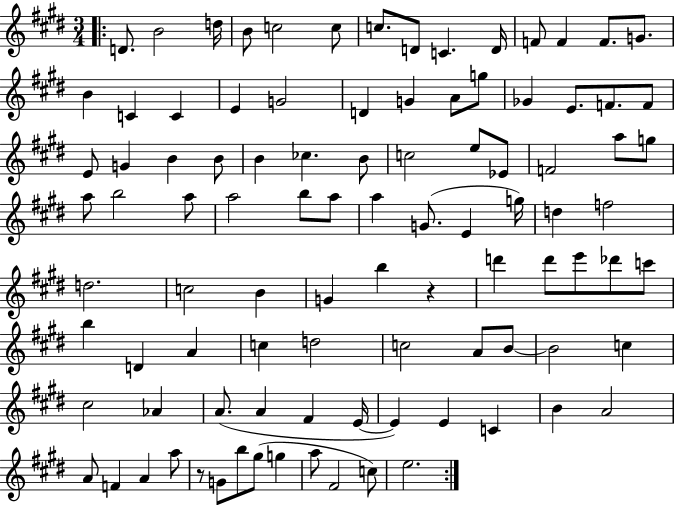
X:1
T:
M:3/4
L:1/8
K:E
|: =D3/2 B4 =d/2 | B =c4 =c | =c3/2 =D =C3 =D/2 | =F =F2 =F3/2 =G3/2 |
B2 =C2 =C2 | E2 =G4 | =D2 =G2 A =g | _G2 E3/2 =F3/2 =F |
E =G2 B2 B | B2 _c3 B | =c4 e _E | =F4 a =g |
a b4 a | a4 b a | a2 (=G3/2 E2 =g/2) | =d2 =f4 |
=d6 | =c4 B2 | =G2 b2 z2 | =d'2 =d' e' _d' =c' |
b2 =D2 A2 | =c2 =d4 | =c4 A B- | B4 =c2 |
c4 _A2 | (A3/2 A2 F2 E/2- | E2) E2 =C2 | B2 A4 |
A =F2 A2 a | z =G b (^g =g2 | a F4 =c) | e6 :|